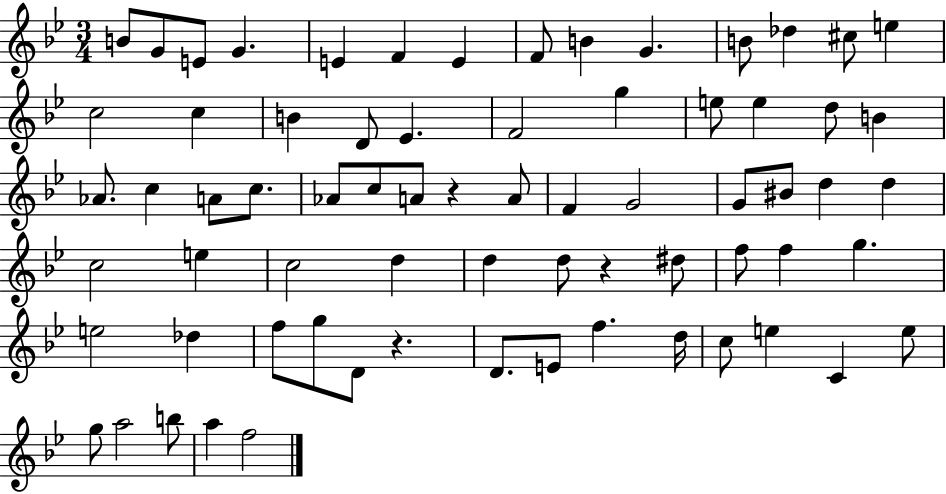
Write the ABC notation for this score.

X:1
T:
M:3/4
L:1/8
K:Bb
=B G =E G3 | =E2 F2 =E2 | F =B2 G3 | =B _d2 ^c =e2 |
c4 c2 | =B2 D E3 | F4 g2 | =e =e2 d =B2 |
_A3/2 c2 =A c3/2 | _A c =A z2 =A | F2 G4 | G ^B d2 d2 |
c4 =e2 | c4 d2 | d2 d z2 ^d | f f2 g3 |
=e4 _d2 | f g D z3 | D3/2 =E f3 d/2 | c =e2 C2 =e |
g a4 =b | a2 f4 |]